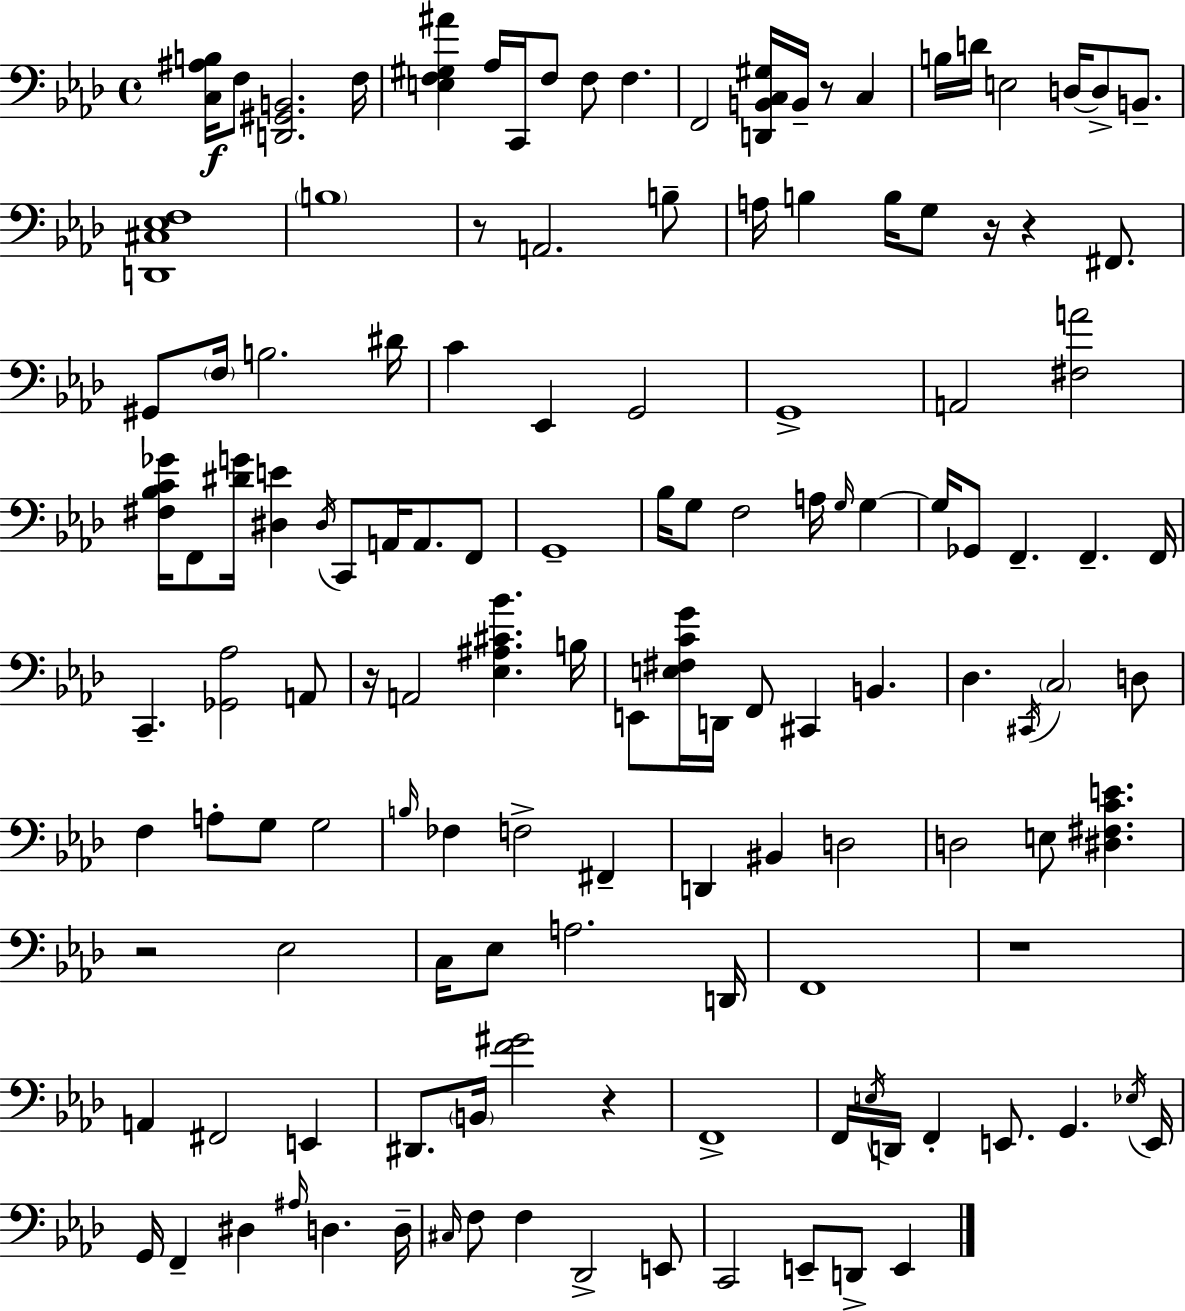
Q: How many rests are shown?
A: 8